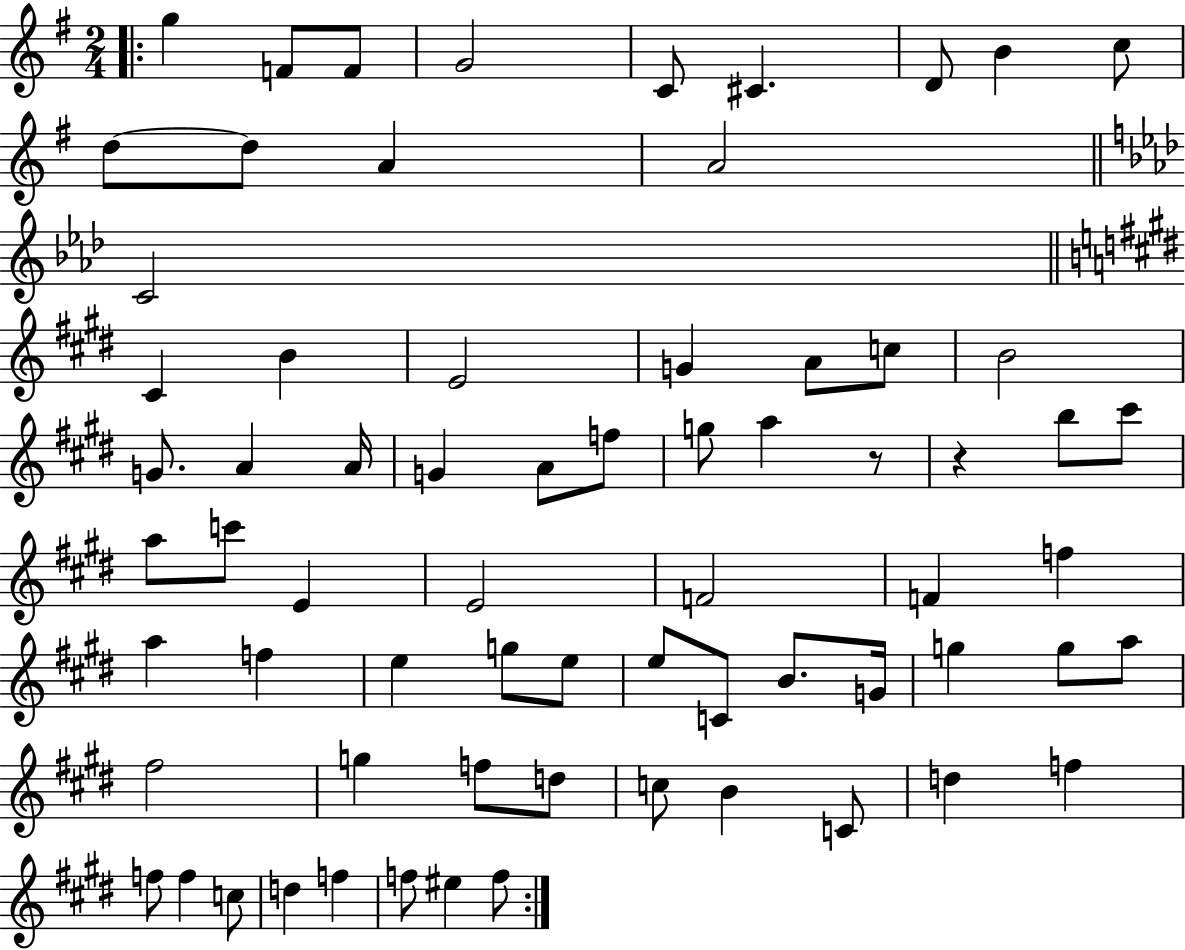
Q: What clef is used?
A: treble